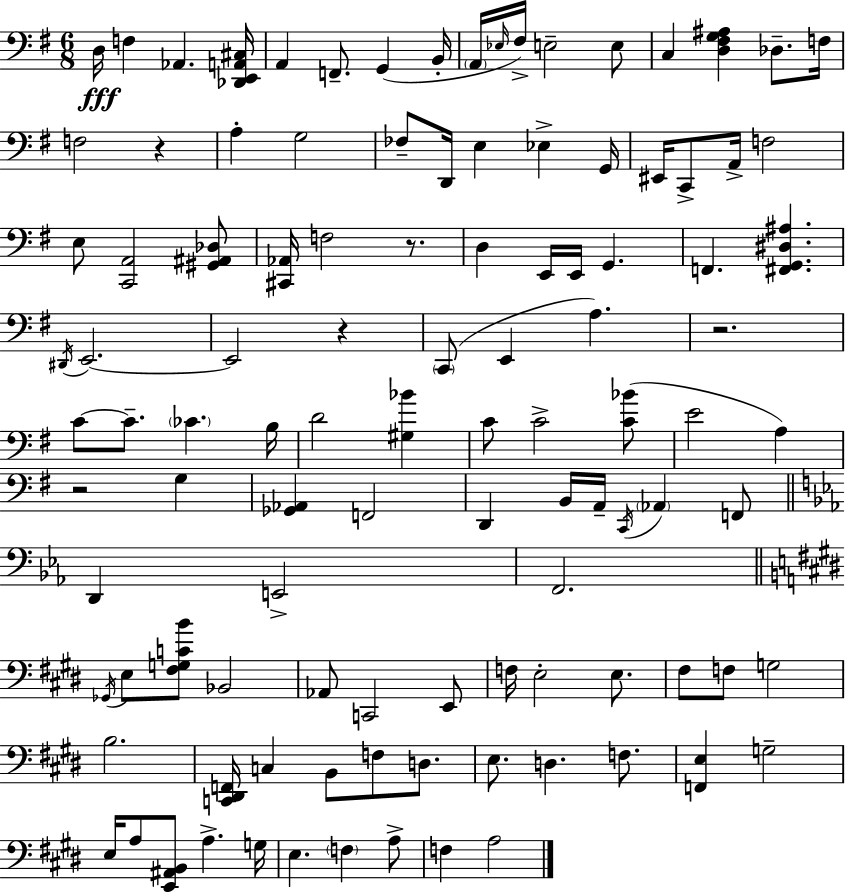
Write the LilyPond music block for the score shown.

{
  \clef bass
  \numericTimeSignature
  \time 6/8
  \key e \minor
  d16\fff f4 aes,4. <des, e, a, cis>16 | a,4 f,8.-- g,4( b,16-. | \parenthesize a,16 \grace { ees16 } fis16->) e2-- e8 | c4 <d fis g ais>4 des8.-- f16 | \break f2 r4 | a4-. g2 | fes8-- d,16 e4 ees4-> g,16 | eis,16 c,8-> a,16-> f2 | \break e8 <c, a,>2 <gis, ais, des>8 | <cis, aes,>16 f2 r8. | d4 e,16 e,16 g,4. | f,4. <fis, g, dis ais>4. | \break \acciaccatura { dis,16 } e,2.~ | e,2 r4 | \parenthesize c,8( e,4 a4.) | r2. | \break c'8~ c'8.-- \parenthesize ces'4. b16 | d'2 <gis bes'>4 | c'8 c'2-> <c' bes'>8( | e'2 a4) | \break r2 g4 | <ges, aes,>4 f,2 | d,4 b,16 a,16-- \acciaccatura { c,16 } \parenthesize aes,4 f,8 | \bar "||" \break \key ees \major d,4 e,2-> | f,2. | \bar "||" \break \key e \major \acciaccatura { ges,16 } e8 <fis g c' b'>8 bes,2 | aes,8 c,2 e,8 | f16 e2-. e8. | fis8 f8 g2 | \break b2. | <c, dis, f,>16 c4 b,8 f8 d8. | e8. d4. f8. | <f, e>4 g2-- | \break e16 a8 <e, ais, b,>8 a4.-> g16 | e4. \parenthesize f4 a8-> | f4 a2 | \bar "|."
}